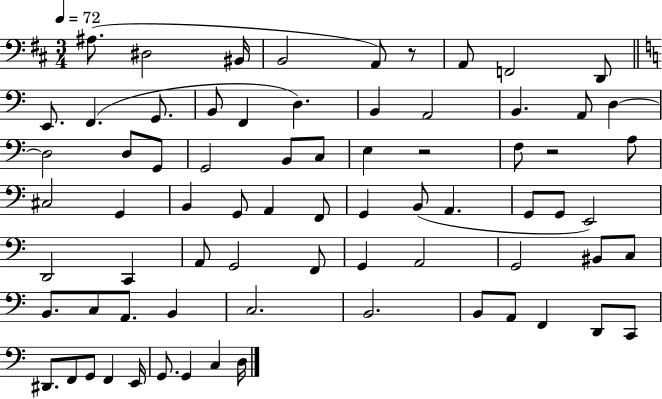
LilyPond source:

{
  \clef bass
  \numericTimeSignature
  \time 3/4
  \key d \major
  \tempo 4 = 72
  ais8.( dis2 bis,16 | b,2 a,8) r8 | a,8 f,2 d,8 | \bar "||" \break \key c \major e,8. f,4.( g,8. | b,8 f,4 d4.) | b,4 a,2 | b,4. a,8 d4~ | \break d2 d8 g,8 | g,2 b,8 c8 | e4 r2 | f8 r2 a8 | \break cis2 g,4 | b,4 g,8 a,4 f,8 | g,4 b,8( a,4. | g,8 g,8 e,2) | \break d,2 c,4 | a,8 g,2 f,8 | g,4 a,2 | g,2 bis,8 c8 | \break b,8. c8 a,8. b,4 | c2. | b,2. | b,8 a,8 f,4 d,8 c,8 | \break dis,8. f,8 g,8 f,4 e,16 | g,8. g,4 c4 d16 | \bar "|."
}